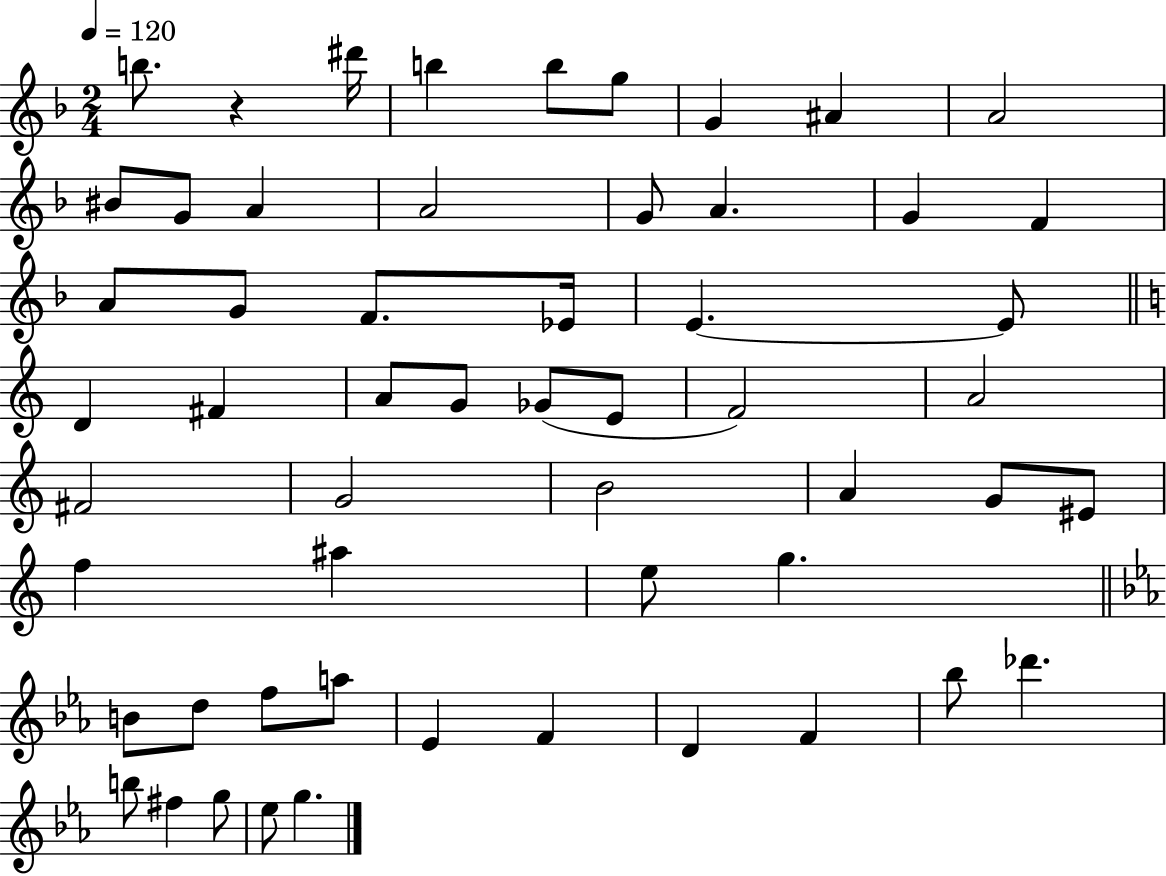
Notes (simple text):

B5/e. R/q D#6/s B5/q B5/e G5/e G4/q A#4/q A4/h B#4/e G4/e A4/q A4/h G4/e A4/q. G4/q F4/q A4/e G4/e F4/e. Eb4/s E4/q. E4/e D4/q F#4/q A4/e G4/e Gb4/e E4/e F4/h A4/h F#4/h G4/h B4/h A4/q G4/e E#4/e F5/q A#5/q E5/e G5/q. B4/e D5/e F5/e A5/e Eb4/q F4/q D4/q F4/q Bb5/e Db6/q. B5/e F#5/q G5/e Eb5/e G5/q.